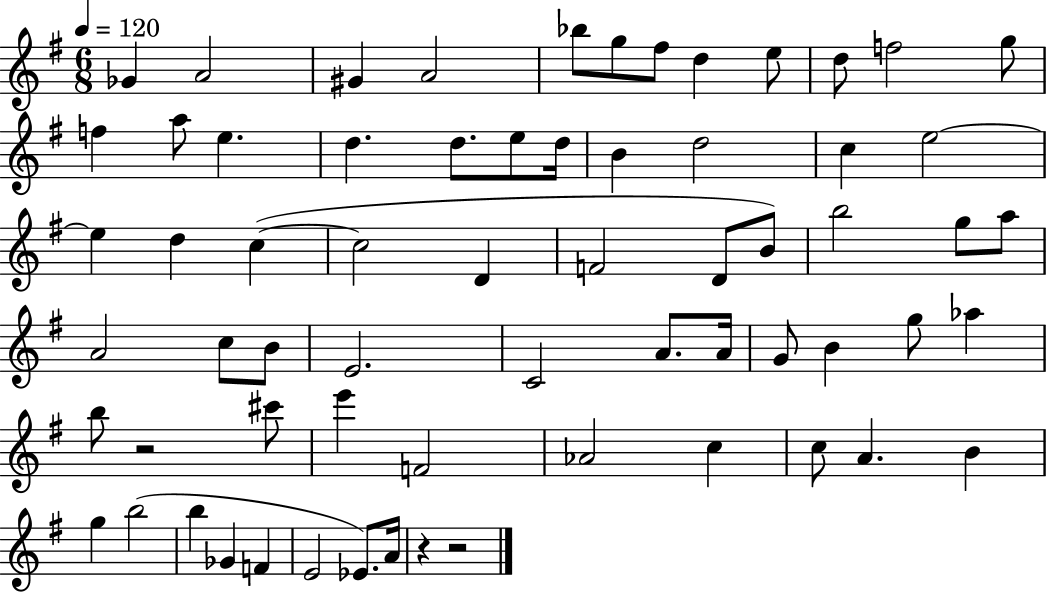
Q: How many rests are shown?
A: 3